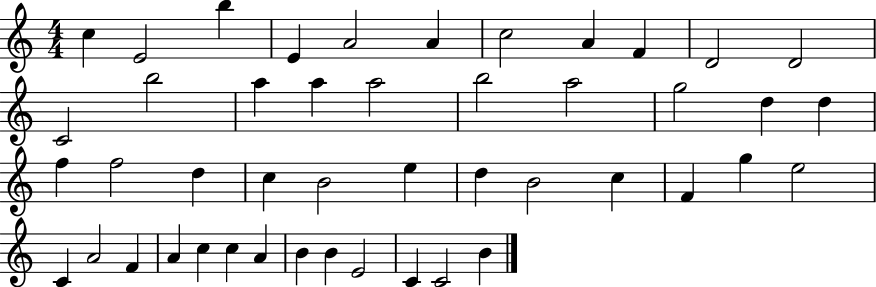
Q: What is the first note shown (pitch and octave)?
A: C5